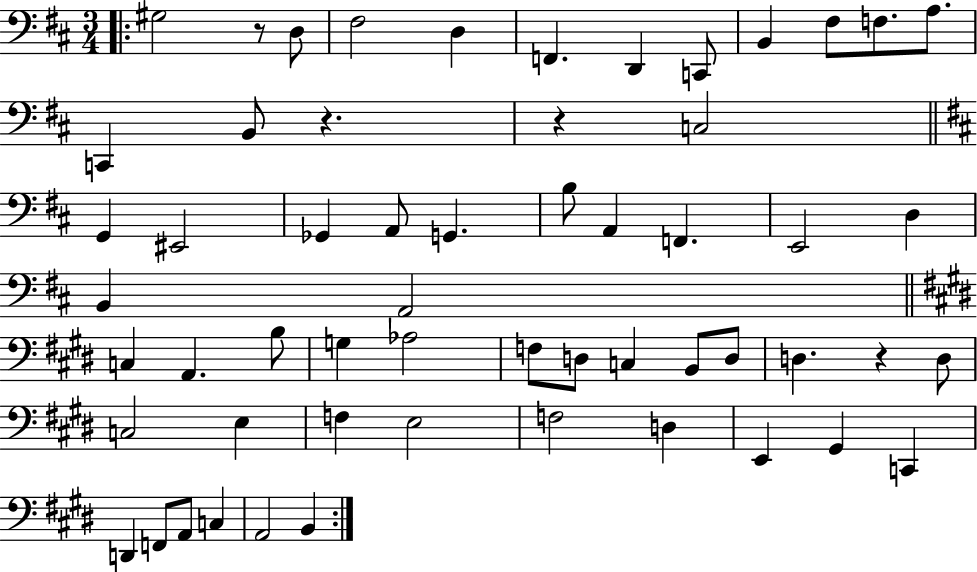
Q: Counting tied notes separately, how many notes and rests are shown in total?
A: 57